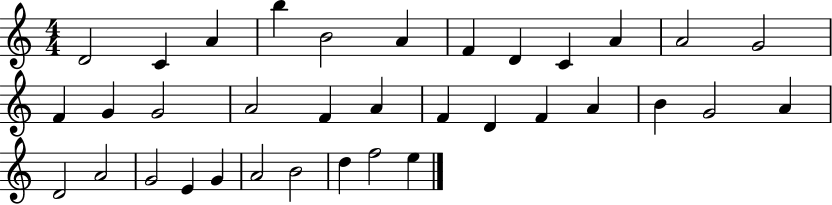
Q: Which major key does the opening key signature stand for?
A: C major